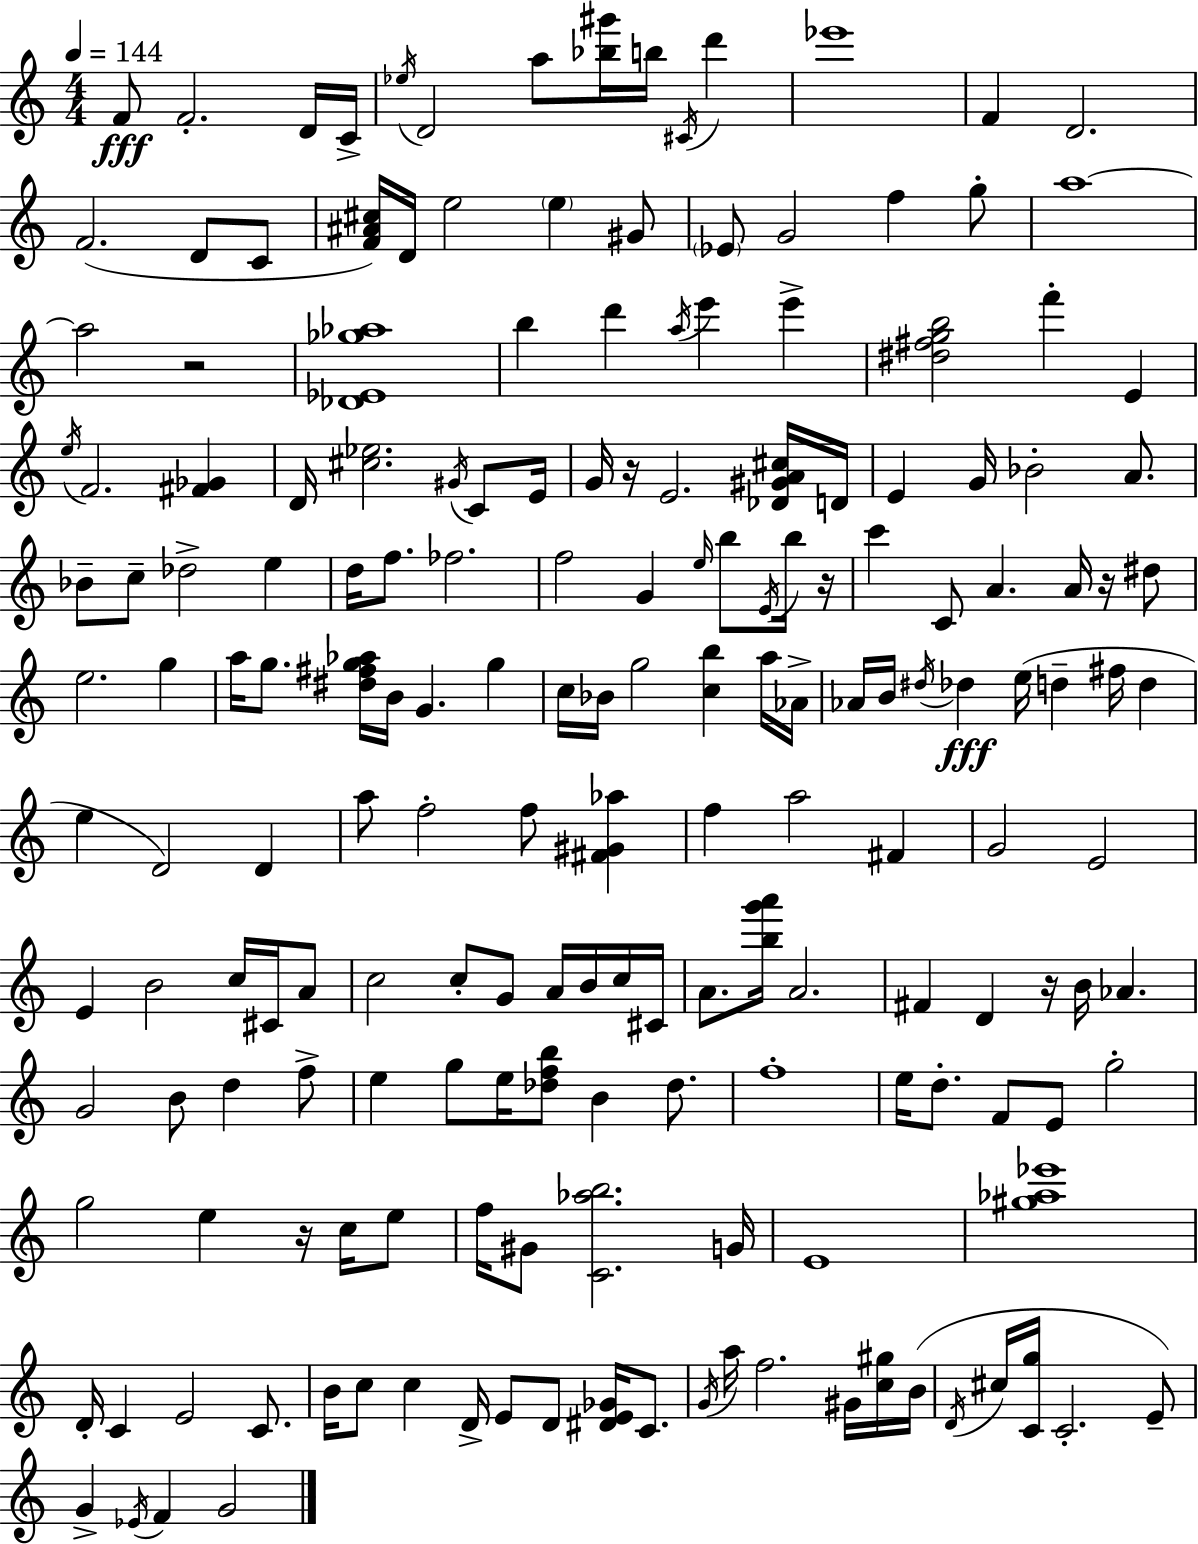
{
  \clef treble
  \numericTimeSignature
  \time 4/4
  \key a \minor
  \tempo 4 = 144
  f'8\fff f'2.-. d'16 c'16-> | \acciaccatura { ees''16 } d'2 a''8 <bes'' gis'''>16 b''16 \acciaccatura { cis'16 } d'''4 | ees'''1 | f'4 d'2. | \break f'2.( d'8 c'8 | <f' ais' cis''>16) d'16 e''2 \parenthesize e''4 gis'8 | \parenthesize ees'8 g'2 f''4 g''8-. | a''1~ | \break a''2 r2 | <des' ees' ges'' aes''>1 | b''4 d'''4 \acciaccatura { a''16 } e'''4 e'''4-> | <dis'' fis'' g'' b''>2 f'''4-. e'4 | \break \acciaccatura { e''16 } f'2. <fis' ges'>4 | d'16 <cis'' ees''>2. \acciaccatura { gis'16 } c'8 e'16 | g'16 r16 e'2. <des' gis' a' cis''>16 d'16 | e'4 g'16 bes'2-. a'8. | \break bes'8-- c''8-- des''2-> e''4 | d''16 f''8. fes''2. | f''2 g'4 \grace { e''16 } b''8 \acciaccatura { e'16 } b''16 r16 | c'''4 c'8 a'4. a'16 r16 dis''8 | \break e''2. g''4 | a''16 g''8. <dis'' fis'' g'' aes''>16 b'16 g'4. g''4 | c''16 bes'16 g''2 <c'' b''>4 a''16 aes'16-> | aes'16 b'16 \acciaccatura { dis''16 }\fff des''4 e''16( d''4-- fis''16 d''4 | \break e''4 d'2) d'4 | a''8 f''2-. f''8 <fis' gis' aes''>4 | f''4 a''2 fis'4 | g'2 e'2 | \break e'4 b'2 c''16 cis'16 a'8 | c''2 c''8-. g'8 a'16 b'16 c''16 cis'16 | a'8. <b'' g''' a'''>16 a'2. | fis'4 d'4 r16 b'16 aes'4. | \break g'2 b'8 d''4 f''8-> | e''4 g''8 e''16 <des'' f'' b''>8 b'4 des''8. | f''1-. | e''16 d''8.-. f'8 e'8 g''2-. | \break g''2 e''4 r16 c''16 e''8 | f''16 gis'8 <c' aes'' b''>2. g'16 | e'1 | <gis'' aes'' ees'''>1 | \break d'16-. c'4 e'2 c'8. | b'16 c''8 c''4 d'16-> e'8 d'8 <dis' e' ges'>16 c'8. | \acciaccatura { g'16 } a''16 f''2. gis'16 <c'' gis''>16 b'16( | \acciaccatura { d'16 } cis''16 <c' g''>16 c'2.-. e'8--) | \break g'4-> \acciaccatura { ees'16 } f'4 g'2 | \bar "|."
}